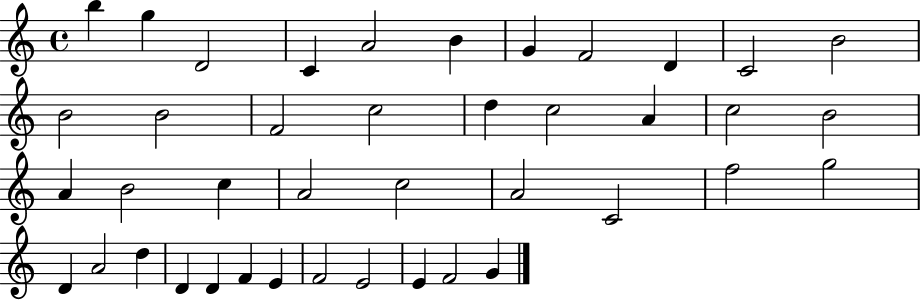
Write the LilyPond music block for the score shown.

{
  \clef treble
  \time 4/4
  \defaultTimeSignature
  \key c \major
  b''4 g''4 d'2 | c'4 a'2 b'4 | g'4 f'2 d'4 | c'2 b'2 | \break b'2 b'2 | f'2 c''2 | d''4 c''2 a'4 | c''2 b'2 | \break a'4 b'2 c''4 | a'2 c''2 | a'2 c'2 | f''2 g''2 | \break d'4 a'2 d''4 | d'4 d'4 f'4 e'4 | f'2 e'2 | e'4 f'2 g'4 | \break \bar "|."
}